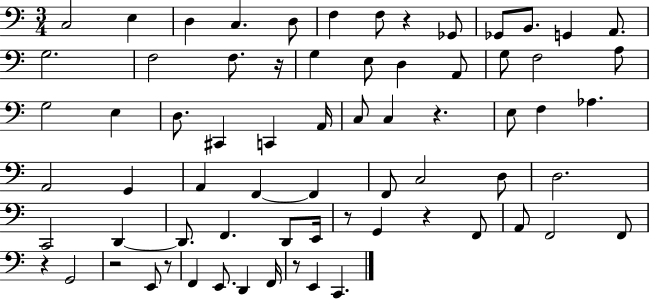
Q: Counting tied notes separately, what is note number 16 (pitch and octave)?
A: G3